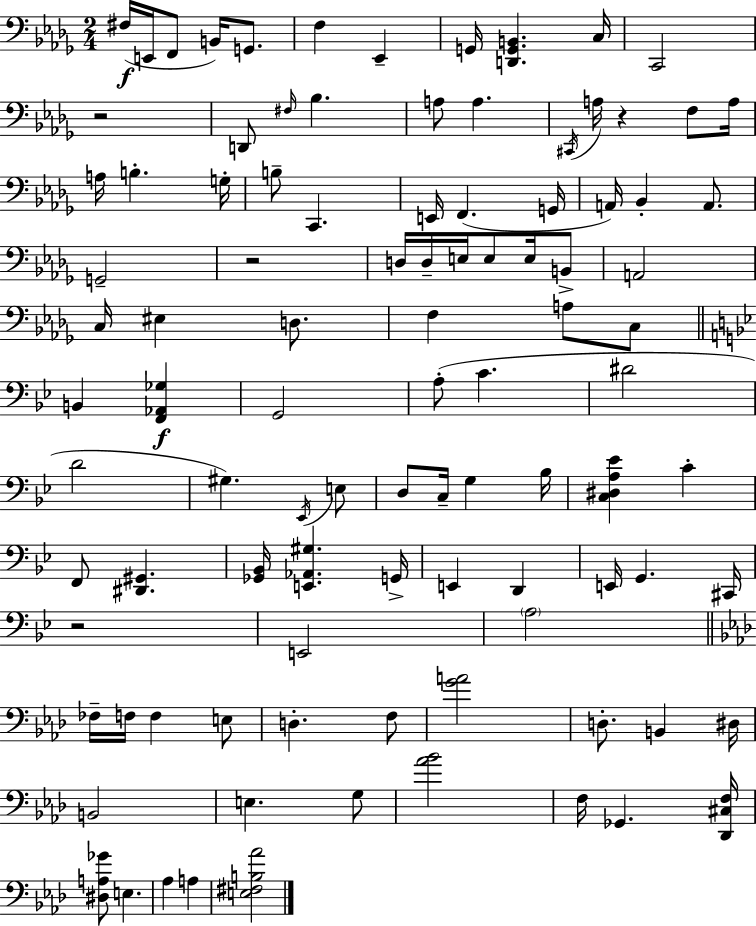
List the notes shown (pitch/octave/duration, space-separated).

F#3/s E2/s F2/e B2/s G2/e. F3/q Eb2/q G2/s [D2,G2,B2]/q. C3/s C2/h R/h D2/e {F#3/s} Bb3/q. A3/e A3/q. {C#2/s} A3/s R/q F3/e A3/s A3/s B3/q. G3/s B3/e C2/q. E2/s F2/q. G2/s A2/s Bb2/q A2/e. G2/h R/h D3/s D3/s E3/s E3/e E3/s B2/e A2/h C3/s E#3/q D3/e. F3/q A3/e C3/e B2/q [F2,Ab2,Gb3]/q G2/h A3/e C4/q. D#4/h D4/h G#3/q. {Eb2/s} E3/e D3/e C3/s G3/q Bb3/s [C3,D#3,A3,Eb4]/q C4/q F2/e [D#2,G#2]/q. [Gb2,Bb2]/s [E2,Ab2,G#3]/q. G2/s E2/q D2/q E2/s G2/q. C#2/s R/h E2/h A3/h Fb3/s F3/s F3/q E3/e D3/q. F3/e [G4,A4]/h D3/e. B2/q D#3/s B2/h E3/q. G3/e [Ab4,Bb4]/h F3/s Gb2/q. [Db2,C#3,F3]/s [D#3,A3,Gb4]/e E3/q. Ab3/q A3/q [E3,F#3,B3,Ab4]/h